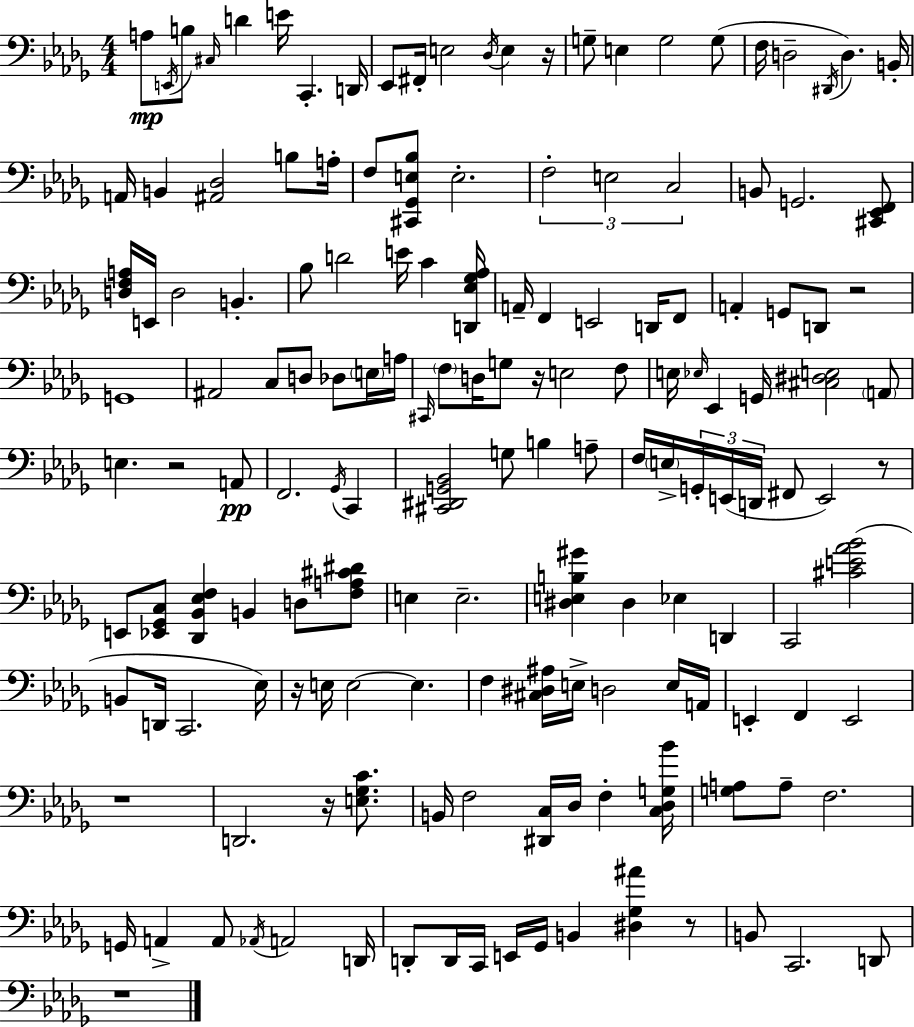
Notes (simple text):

A3/e {E2/s} B3/e {C#3/s} D4/q E4/s C2/q. D2/s Eb2/e F#2/s E3/h {Db3/s} E3/q R/s G3/e E3/q G3/h G3/e F3/s D3/h {D#2/s} D3/q. B2/s A2/s B2/q [A#2,Db3]/h B3/e A3/s F3/e [C#2,Gb2,E3,Bb3]/e E3/h. 3(F3/h E3/h C3/h) B2/e G2/h. [C#2,Eb2,F2]/e [D3,F3,A3]/s E2/s D3/h B2/q. Bb3/e D4/h E4/s C4/q [D2,Eb3,Gb3,Ab3]/s A2/s F2/q E2/h D2/s F2/e A2/q G2/e D2/e R/h G2/w A#2/h C3/e D3/e Db3/e E3/s A3/s {C#2/s} F3/e D3/s G3/e R/s E3/h F3/e E3/s {Eb3/s} Eb2/q G2/s [C#3,D#3,E3]/h A2/e E3/q. R/h A2/e F2/h. {Gb2/s} C2/q [C#2,D#2,G2,Bb2]/h G3/e B3/q A3/e F3/s E3/s 3(G2/s E2/s D2/s) F#2/e E2/h R/e E2/e [Eb2,Gb2,C3]/e [Db2,Bb2,Eb3,F3]/q B2/q D3/e [F3,A3,C#4,D#4]/e E3/q E3/h. [D#3,E3,B3,G#4]/q D#3/q Eb3/q D2/q C2/h [C#4,E4,Ab4,Bb4]/h B2/e D2/s C2/h. Eb3/s R/s E3/s E3/h E3/q. F3/q [C#3,D#3,A#3]/s E3/s D3/h E3/s A2/s E2/q F2/q E2/h R/w D2/h. R/s [E3,Gb3,C4]/e. B2/s F3/h [D#2,C3]/s Db3/s F3/q [C3,Db3,G3,Bb4]/s [G3,A3]/e A3/e F3/h. G2/s A2/q A2/e {Ab2/s} A2/h D2/s D2/e D2/s C2/s E2/s Gb2/s B2/q [D#3,Gb3,A#4]/q R/e B2/e C2/h. D2/e R/w